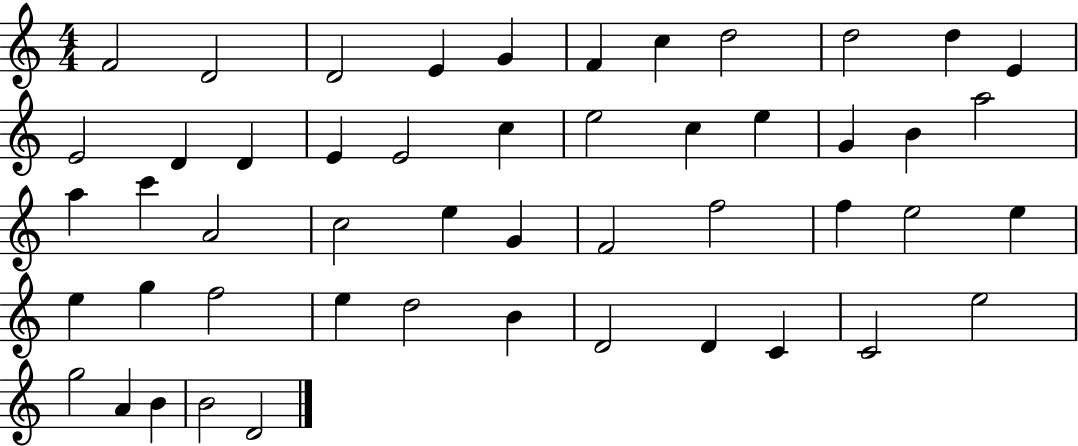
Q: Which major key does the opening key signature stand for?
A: C major